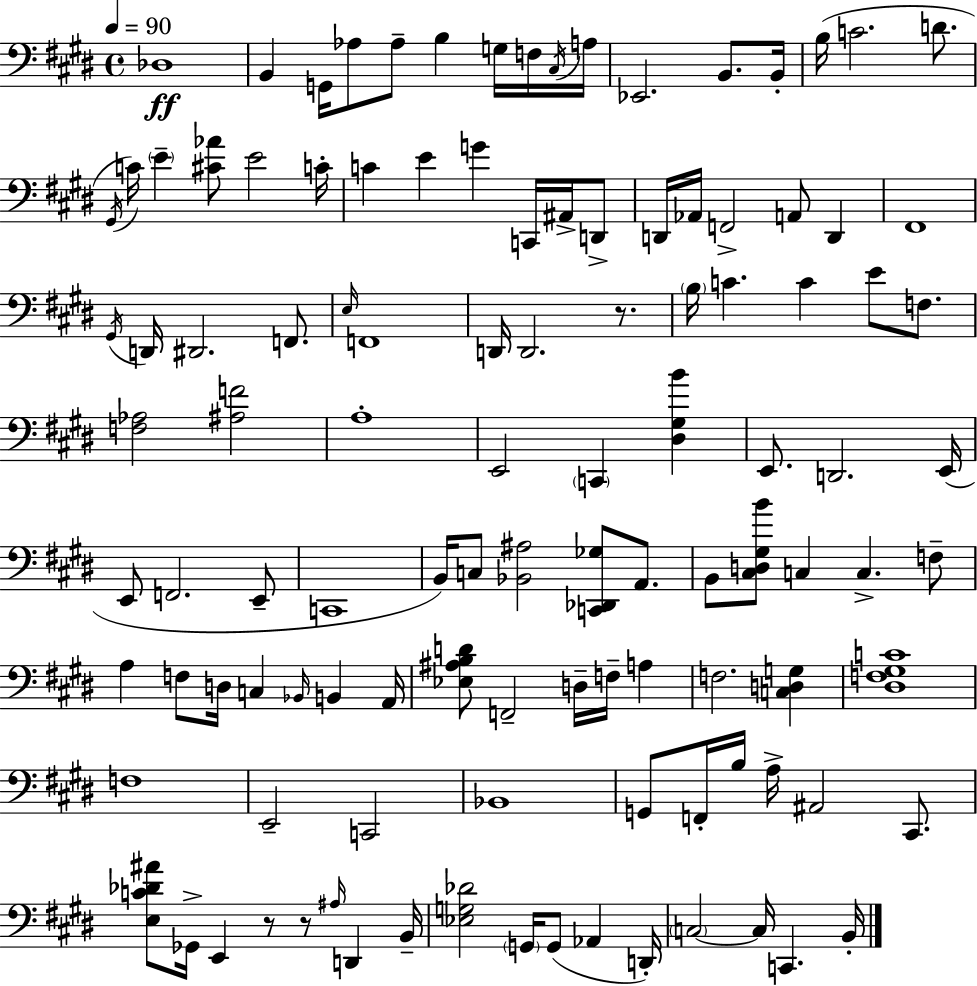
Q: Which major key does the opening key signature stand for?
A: E major